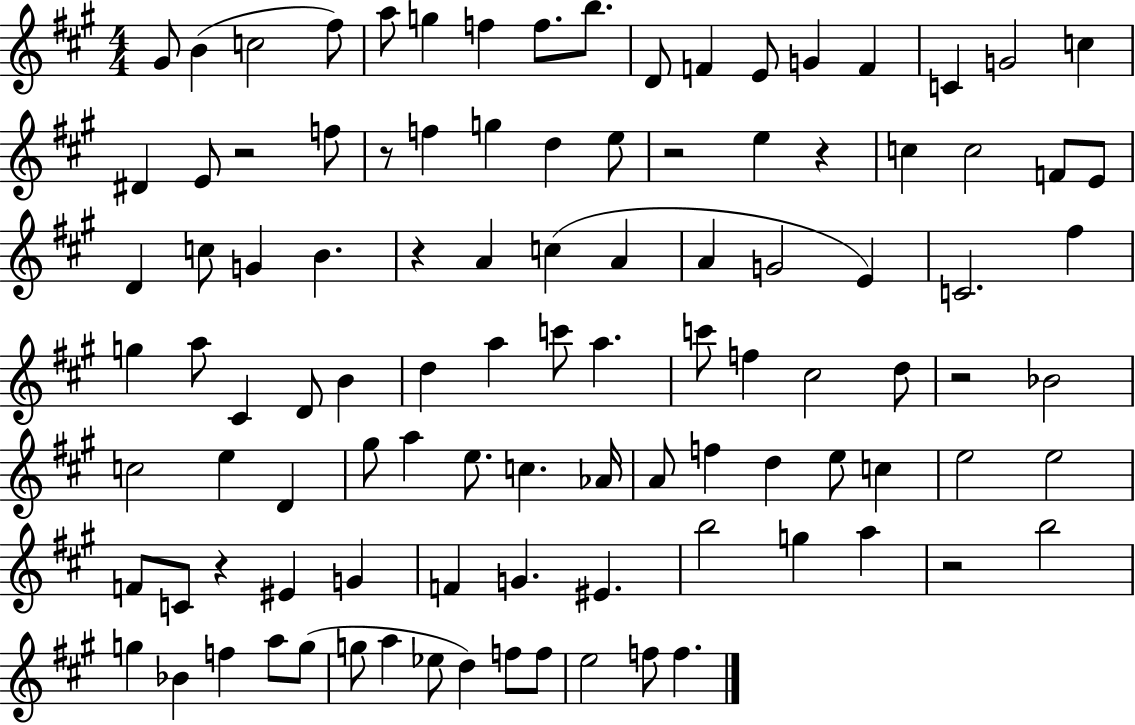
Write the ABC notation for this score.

X:1
T:
M:4/4
L:1/8
K:A
G (B2 =c4 f) | a =g2 =f2 =f3/2 b3/2 | D =F2 E =G2 =F2 | =C2 =G4 =c2 |
^D2 E z4 =f | z =f2 =g2 d2 e | z4 e2 z2 | =c2 =c4 =F E |
D2 =c =G2 B3 | z2 A2 (=c2 A2 | A2 =G4 E2) | =C6 f2 |
=g2 a C2 D B2 | d2 a2 =c' a3 | =c' =f2 ^c4 d | z4 _B4 |
=c4 e2 D2 | g a2 e3/2 =c3 _A/2 | A =f2 d2 e =c2 | e4 e4 |
=F =C z2 ^E2 =G2 | =F2 =G3 ^E3 | b4 =g2 a2 | z4 b4 |
=g2 _B2 =f2 a (=g | =g a2 _e d2) =f =f | e4 =f =f3 |]